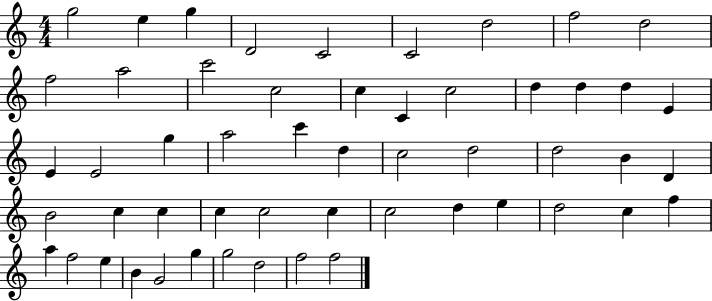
G5/h E5/q G5/q D4/h C4/h C4/h D5/h F5/h D5/h F5/h A5/h C6/h C5/h C5/q C4/q C5/h D5/q D5/q D5/q E4/q E4/q E4/h G5/q A5/h C6/q D5/q C5/h D5/h D5/h B4/q D4/q B4/h C5/q C5/q C5/q C5/h C5/q C5/h D5/q E5/q D5/h C5/q F5/q A5/q F5/h E5/q B4/q G4/h G5/q G5/h D5/h F5/h F5/h